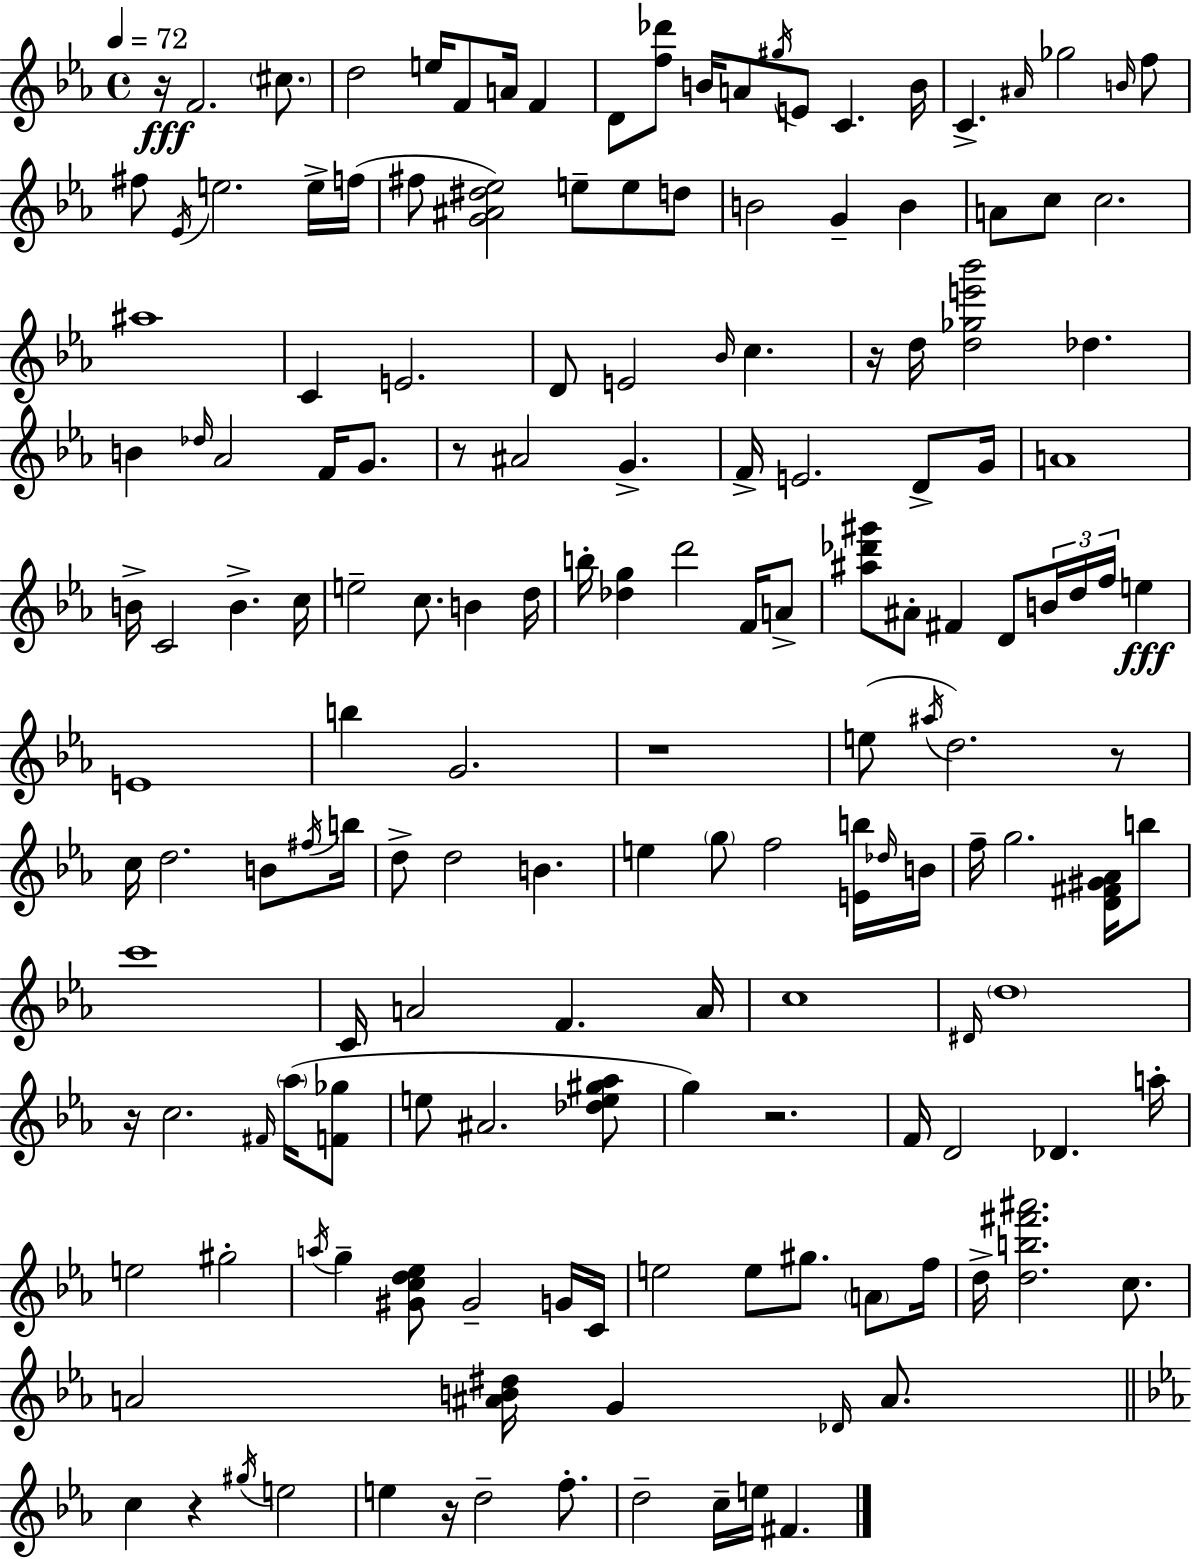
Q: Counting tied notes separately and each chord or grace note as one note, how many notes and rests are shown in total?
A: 163